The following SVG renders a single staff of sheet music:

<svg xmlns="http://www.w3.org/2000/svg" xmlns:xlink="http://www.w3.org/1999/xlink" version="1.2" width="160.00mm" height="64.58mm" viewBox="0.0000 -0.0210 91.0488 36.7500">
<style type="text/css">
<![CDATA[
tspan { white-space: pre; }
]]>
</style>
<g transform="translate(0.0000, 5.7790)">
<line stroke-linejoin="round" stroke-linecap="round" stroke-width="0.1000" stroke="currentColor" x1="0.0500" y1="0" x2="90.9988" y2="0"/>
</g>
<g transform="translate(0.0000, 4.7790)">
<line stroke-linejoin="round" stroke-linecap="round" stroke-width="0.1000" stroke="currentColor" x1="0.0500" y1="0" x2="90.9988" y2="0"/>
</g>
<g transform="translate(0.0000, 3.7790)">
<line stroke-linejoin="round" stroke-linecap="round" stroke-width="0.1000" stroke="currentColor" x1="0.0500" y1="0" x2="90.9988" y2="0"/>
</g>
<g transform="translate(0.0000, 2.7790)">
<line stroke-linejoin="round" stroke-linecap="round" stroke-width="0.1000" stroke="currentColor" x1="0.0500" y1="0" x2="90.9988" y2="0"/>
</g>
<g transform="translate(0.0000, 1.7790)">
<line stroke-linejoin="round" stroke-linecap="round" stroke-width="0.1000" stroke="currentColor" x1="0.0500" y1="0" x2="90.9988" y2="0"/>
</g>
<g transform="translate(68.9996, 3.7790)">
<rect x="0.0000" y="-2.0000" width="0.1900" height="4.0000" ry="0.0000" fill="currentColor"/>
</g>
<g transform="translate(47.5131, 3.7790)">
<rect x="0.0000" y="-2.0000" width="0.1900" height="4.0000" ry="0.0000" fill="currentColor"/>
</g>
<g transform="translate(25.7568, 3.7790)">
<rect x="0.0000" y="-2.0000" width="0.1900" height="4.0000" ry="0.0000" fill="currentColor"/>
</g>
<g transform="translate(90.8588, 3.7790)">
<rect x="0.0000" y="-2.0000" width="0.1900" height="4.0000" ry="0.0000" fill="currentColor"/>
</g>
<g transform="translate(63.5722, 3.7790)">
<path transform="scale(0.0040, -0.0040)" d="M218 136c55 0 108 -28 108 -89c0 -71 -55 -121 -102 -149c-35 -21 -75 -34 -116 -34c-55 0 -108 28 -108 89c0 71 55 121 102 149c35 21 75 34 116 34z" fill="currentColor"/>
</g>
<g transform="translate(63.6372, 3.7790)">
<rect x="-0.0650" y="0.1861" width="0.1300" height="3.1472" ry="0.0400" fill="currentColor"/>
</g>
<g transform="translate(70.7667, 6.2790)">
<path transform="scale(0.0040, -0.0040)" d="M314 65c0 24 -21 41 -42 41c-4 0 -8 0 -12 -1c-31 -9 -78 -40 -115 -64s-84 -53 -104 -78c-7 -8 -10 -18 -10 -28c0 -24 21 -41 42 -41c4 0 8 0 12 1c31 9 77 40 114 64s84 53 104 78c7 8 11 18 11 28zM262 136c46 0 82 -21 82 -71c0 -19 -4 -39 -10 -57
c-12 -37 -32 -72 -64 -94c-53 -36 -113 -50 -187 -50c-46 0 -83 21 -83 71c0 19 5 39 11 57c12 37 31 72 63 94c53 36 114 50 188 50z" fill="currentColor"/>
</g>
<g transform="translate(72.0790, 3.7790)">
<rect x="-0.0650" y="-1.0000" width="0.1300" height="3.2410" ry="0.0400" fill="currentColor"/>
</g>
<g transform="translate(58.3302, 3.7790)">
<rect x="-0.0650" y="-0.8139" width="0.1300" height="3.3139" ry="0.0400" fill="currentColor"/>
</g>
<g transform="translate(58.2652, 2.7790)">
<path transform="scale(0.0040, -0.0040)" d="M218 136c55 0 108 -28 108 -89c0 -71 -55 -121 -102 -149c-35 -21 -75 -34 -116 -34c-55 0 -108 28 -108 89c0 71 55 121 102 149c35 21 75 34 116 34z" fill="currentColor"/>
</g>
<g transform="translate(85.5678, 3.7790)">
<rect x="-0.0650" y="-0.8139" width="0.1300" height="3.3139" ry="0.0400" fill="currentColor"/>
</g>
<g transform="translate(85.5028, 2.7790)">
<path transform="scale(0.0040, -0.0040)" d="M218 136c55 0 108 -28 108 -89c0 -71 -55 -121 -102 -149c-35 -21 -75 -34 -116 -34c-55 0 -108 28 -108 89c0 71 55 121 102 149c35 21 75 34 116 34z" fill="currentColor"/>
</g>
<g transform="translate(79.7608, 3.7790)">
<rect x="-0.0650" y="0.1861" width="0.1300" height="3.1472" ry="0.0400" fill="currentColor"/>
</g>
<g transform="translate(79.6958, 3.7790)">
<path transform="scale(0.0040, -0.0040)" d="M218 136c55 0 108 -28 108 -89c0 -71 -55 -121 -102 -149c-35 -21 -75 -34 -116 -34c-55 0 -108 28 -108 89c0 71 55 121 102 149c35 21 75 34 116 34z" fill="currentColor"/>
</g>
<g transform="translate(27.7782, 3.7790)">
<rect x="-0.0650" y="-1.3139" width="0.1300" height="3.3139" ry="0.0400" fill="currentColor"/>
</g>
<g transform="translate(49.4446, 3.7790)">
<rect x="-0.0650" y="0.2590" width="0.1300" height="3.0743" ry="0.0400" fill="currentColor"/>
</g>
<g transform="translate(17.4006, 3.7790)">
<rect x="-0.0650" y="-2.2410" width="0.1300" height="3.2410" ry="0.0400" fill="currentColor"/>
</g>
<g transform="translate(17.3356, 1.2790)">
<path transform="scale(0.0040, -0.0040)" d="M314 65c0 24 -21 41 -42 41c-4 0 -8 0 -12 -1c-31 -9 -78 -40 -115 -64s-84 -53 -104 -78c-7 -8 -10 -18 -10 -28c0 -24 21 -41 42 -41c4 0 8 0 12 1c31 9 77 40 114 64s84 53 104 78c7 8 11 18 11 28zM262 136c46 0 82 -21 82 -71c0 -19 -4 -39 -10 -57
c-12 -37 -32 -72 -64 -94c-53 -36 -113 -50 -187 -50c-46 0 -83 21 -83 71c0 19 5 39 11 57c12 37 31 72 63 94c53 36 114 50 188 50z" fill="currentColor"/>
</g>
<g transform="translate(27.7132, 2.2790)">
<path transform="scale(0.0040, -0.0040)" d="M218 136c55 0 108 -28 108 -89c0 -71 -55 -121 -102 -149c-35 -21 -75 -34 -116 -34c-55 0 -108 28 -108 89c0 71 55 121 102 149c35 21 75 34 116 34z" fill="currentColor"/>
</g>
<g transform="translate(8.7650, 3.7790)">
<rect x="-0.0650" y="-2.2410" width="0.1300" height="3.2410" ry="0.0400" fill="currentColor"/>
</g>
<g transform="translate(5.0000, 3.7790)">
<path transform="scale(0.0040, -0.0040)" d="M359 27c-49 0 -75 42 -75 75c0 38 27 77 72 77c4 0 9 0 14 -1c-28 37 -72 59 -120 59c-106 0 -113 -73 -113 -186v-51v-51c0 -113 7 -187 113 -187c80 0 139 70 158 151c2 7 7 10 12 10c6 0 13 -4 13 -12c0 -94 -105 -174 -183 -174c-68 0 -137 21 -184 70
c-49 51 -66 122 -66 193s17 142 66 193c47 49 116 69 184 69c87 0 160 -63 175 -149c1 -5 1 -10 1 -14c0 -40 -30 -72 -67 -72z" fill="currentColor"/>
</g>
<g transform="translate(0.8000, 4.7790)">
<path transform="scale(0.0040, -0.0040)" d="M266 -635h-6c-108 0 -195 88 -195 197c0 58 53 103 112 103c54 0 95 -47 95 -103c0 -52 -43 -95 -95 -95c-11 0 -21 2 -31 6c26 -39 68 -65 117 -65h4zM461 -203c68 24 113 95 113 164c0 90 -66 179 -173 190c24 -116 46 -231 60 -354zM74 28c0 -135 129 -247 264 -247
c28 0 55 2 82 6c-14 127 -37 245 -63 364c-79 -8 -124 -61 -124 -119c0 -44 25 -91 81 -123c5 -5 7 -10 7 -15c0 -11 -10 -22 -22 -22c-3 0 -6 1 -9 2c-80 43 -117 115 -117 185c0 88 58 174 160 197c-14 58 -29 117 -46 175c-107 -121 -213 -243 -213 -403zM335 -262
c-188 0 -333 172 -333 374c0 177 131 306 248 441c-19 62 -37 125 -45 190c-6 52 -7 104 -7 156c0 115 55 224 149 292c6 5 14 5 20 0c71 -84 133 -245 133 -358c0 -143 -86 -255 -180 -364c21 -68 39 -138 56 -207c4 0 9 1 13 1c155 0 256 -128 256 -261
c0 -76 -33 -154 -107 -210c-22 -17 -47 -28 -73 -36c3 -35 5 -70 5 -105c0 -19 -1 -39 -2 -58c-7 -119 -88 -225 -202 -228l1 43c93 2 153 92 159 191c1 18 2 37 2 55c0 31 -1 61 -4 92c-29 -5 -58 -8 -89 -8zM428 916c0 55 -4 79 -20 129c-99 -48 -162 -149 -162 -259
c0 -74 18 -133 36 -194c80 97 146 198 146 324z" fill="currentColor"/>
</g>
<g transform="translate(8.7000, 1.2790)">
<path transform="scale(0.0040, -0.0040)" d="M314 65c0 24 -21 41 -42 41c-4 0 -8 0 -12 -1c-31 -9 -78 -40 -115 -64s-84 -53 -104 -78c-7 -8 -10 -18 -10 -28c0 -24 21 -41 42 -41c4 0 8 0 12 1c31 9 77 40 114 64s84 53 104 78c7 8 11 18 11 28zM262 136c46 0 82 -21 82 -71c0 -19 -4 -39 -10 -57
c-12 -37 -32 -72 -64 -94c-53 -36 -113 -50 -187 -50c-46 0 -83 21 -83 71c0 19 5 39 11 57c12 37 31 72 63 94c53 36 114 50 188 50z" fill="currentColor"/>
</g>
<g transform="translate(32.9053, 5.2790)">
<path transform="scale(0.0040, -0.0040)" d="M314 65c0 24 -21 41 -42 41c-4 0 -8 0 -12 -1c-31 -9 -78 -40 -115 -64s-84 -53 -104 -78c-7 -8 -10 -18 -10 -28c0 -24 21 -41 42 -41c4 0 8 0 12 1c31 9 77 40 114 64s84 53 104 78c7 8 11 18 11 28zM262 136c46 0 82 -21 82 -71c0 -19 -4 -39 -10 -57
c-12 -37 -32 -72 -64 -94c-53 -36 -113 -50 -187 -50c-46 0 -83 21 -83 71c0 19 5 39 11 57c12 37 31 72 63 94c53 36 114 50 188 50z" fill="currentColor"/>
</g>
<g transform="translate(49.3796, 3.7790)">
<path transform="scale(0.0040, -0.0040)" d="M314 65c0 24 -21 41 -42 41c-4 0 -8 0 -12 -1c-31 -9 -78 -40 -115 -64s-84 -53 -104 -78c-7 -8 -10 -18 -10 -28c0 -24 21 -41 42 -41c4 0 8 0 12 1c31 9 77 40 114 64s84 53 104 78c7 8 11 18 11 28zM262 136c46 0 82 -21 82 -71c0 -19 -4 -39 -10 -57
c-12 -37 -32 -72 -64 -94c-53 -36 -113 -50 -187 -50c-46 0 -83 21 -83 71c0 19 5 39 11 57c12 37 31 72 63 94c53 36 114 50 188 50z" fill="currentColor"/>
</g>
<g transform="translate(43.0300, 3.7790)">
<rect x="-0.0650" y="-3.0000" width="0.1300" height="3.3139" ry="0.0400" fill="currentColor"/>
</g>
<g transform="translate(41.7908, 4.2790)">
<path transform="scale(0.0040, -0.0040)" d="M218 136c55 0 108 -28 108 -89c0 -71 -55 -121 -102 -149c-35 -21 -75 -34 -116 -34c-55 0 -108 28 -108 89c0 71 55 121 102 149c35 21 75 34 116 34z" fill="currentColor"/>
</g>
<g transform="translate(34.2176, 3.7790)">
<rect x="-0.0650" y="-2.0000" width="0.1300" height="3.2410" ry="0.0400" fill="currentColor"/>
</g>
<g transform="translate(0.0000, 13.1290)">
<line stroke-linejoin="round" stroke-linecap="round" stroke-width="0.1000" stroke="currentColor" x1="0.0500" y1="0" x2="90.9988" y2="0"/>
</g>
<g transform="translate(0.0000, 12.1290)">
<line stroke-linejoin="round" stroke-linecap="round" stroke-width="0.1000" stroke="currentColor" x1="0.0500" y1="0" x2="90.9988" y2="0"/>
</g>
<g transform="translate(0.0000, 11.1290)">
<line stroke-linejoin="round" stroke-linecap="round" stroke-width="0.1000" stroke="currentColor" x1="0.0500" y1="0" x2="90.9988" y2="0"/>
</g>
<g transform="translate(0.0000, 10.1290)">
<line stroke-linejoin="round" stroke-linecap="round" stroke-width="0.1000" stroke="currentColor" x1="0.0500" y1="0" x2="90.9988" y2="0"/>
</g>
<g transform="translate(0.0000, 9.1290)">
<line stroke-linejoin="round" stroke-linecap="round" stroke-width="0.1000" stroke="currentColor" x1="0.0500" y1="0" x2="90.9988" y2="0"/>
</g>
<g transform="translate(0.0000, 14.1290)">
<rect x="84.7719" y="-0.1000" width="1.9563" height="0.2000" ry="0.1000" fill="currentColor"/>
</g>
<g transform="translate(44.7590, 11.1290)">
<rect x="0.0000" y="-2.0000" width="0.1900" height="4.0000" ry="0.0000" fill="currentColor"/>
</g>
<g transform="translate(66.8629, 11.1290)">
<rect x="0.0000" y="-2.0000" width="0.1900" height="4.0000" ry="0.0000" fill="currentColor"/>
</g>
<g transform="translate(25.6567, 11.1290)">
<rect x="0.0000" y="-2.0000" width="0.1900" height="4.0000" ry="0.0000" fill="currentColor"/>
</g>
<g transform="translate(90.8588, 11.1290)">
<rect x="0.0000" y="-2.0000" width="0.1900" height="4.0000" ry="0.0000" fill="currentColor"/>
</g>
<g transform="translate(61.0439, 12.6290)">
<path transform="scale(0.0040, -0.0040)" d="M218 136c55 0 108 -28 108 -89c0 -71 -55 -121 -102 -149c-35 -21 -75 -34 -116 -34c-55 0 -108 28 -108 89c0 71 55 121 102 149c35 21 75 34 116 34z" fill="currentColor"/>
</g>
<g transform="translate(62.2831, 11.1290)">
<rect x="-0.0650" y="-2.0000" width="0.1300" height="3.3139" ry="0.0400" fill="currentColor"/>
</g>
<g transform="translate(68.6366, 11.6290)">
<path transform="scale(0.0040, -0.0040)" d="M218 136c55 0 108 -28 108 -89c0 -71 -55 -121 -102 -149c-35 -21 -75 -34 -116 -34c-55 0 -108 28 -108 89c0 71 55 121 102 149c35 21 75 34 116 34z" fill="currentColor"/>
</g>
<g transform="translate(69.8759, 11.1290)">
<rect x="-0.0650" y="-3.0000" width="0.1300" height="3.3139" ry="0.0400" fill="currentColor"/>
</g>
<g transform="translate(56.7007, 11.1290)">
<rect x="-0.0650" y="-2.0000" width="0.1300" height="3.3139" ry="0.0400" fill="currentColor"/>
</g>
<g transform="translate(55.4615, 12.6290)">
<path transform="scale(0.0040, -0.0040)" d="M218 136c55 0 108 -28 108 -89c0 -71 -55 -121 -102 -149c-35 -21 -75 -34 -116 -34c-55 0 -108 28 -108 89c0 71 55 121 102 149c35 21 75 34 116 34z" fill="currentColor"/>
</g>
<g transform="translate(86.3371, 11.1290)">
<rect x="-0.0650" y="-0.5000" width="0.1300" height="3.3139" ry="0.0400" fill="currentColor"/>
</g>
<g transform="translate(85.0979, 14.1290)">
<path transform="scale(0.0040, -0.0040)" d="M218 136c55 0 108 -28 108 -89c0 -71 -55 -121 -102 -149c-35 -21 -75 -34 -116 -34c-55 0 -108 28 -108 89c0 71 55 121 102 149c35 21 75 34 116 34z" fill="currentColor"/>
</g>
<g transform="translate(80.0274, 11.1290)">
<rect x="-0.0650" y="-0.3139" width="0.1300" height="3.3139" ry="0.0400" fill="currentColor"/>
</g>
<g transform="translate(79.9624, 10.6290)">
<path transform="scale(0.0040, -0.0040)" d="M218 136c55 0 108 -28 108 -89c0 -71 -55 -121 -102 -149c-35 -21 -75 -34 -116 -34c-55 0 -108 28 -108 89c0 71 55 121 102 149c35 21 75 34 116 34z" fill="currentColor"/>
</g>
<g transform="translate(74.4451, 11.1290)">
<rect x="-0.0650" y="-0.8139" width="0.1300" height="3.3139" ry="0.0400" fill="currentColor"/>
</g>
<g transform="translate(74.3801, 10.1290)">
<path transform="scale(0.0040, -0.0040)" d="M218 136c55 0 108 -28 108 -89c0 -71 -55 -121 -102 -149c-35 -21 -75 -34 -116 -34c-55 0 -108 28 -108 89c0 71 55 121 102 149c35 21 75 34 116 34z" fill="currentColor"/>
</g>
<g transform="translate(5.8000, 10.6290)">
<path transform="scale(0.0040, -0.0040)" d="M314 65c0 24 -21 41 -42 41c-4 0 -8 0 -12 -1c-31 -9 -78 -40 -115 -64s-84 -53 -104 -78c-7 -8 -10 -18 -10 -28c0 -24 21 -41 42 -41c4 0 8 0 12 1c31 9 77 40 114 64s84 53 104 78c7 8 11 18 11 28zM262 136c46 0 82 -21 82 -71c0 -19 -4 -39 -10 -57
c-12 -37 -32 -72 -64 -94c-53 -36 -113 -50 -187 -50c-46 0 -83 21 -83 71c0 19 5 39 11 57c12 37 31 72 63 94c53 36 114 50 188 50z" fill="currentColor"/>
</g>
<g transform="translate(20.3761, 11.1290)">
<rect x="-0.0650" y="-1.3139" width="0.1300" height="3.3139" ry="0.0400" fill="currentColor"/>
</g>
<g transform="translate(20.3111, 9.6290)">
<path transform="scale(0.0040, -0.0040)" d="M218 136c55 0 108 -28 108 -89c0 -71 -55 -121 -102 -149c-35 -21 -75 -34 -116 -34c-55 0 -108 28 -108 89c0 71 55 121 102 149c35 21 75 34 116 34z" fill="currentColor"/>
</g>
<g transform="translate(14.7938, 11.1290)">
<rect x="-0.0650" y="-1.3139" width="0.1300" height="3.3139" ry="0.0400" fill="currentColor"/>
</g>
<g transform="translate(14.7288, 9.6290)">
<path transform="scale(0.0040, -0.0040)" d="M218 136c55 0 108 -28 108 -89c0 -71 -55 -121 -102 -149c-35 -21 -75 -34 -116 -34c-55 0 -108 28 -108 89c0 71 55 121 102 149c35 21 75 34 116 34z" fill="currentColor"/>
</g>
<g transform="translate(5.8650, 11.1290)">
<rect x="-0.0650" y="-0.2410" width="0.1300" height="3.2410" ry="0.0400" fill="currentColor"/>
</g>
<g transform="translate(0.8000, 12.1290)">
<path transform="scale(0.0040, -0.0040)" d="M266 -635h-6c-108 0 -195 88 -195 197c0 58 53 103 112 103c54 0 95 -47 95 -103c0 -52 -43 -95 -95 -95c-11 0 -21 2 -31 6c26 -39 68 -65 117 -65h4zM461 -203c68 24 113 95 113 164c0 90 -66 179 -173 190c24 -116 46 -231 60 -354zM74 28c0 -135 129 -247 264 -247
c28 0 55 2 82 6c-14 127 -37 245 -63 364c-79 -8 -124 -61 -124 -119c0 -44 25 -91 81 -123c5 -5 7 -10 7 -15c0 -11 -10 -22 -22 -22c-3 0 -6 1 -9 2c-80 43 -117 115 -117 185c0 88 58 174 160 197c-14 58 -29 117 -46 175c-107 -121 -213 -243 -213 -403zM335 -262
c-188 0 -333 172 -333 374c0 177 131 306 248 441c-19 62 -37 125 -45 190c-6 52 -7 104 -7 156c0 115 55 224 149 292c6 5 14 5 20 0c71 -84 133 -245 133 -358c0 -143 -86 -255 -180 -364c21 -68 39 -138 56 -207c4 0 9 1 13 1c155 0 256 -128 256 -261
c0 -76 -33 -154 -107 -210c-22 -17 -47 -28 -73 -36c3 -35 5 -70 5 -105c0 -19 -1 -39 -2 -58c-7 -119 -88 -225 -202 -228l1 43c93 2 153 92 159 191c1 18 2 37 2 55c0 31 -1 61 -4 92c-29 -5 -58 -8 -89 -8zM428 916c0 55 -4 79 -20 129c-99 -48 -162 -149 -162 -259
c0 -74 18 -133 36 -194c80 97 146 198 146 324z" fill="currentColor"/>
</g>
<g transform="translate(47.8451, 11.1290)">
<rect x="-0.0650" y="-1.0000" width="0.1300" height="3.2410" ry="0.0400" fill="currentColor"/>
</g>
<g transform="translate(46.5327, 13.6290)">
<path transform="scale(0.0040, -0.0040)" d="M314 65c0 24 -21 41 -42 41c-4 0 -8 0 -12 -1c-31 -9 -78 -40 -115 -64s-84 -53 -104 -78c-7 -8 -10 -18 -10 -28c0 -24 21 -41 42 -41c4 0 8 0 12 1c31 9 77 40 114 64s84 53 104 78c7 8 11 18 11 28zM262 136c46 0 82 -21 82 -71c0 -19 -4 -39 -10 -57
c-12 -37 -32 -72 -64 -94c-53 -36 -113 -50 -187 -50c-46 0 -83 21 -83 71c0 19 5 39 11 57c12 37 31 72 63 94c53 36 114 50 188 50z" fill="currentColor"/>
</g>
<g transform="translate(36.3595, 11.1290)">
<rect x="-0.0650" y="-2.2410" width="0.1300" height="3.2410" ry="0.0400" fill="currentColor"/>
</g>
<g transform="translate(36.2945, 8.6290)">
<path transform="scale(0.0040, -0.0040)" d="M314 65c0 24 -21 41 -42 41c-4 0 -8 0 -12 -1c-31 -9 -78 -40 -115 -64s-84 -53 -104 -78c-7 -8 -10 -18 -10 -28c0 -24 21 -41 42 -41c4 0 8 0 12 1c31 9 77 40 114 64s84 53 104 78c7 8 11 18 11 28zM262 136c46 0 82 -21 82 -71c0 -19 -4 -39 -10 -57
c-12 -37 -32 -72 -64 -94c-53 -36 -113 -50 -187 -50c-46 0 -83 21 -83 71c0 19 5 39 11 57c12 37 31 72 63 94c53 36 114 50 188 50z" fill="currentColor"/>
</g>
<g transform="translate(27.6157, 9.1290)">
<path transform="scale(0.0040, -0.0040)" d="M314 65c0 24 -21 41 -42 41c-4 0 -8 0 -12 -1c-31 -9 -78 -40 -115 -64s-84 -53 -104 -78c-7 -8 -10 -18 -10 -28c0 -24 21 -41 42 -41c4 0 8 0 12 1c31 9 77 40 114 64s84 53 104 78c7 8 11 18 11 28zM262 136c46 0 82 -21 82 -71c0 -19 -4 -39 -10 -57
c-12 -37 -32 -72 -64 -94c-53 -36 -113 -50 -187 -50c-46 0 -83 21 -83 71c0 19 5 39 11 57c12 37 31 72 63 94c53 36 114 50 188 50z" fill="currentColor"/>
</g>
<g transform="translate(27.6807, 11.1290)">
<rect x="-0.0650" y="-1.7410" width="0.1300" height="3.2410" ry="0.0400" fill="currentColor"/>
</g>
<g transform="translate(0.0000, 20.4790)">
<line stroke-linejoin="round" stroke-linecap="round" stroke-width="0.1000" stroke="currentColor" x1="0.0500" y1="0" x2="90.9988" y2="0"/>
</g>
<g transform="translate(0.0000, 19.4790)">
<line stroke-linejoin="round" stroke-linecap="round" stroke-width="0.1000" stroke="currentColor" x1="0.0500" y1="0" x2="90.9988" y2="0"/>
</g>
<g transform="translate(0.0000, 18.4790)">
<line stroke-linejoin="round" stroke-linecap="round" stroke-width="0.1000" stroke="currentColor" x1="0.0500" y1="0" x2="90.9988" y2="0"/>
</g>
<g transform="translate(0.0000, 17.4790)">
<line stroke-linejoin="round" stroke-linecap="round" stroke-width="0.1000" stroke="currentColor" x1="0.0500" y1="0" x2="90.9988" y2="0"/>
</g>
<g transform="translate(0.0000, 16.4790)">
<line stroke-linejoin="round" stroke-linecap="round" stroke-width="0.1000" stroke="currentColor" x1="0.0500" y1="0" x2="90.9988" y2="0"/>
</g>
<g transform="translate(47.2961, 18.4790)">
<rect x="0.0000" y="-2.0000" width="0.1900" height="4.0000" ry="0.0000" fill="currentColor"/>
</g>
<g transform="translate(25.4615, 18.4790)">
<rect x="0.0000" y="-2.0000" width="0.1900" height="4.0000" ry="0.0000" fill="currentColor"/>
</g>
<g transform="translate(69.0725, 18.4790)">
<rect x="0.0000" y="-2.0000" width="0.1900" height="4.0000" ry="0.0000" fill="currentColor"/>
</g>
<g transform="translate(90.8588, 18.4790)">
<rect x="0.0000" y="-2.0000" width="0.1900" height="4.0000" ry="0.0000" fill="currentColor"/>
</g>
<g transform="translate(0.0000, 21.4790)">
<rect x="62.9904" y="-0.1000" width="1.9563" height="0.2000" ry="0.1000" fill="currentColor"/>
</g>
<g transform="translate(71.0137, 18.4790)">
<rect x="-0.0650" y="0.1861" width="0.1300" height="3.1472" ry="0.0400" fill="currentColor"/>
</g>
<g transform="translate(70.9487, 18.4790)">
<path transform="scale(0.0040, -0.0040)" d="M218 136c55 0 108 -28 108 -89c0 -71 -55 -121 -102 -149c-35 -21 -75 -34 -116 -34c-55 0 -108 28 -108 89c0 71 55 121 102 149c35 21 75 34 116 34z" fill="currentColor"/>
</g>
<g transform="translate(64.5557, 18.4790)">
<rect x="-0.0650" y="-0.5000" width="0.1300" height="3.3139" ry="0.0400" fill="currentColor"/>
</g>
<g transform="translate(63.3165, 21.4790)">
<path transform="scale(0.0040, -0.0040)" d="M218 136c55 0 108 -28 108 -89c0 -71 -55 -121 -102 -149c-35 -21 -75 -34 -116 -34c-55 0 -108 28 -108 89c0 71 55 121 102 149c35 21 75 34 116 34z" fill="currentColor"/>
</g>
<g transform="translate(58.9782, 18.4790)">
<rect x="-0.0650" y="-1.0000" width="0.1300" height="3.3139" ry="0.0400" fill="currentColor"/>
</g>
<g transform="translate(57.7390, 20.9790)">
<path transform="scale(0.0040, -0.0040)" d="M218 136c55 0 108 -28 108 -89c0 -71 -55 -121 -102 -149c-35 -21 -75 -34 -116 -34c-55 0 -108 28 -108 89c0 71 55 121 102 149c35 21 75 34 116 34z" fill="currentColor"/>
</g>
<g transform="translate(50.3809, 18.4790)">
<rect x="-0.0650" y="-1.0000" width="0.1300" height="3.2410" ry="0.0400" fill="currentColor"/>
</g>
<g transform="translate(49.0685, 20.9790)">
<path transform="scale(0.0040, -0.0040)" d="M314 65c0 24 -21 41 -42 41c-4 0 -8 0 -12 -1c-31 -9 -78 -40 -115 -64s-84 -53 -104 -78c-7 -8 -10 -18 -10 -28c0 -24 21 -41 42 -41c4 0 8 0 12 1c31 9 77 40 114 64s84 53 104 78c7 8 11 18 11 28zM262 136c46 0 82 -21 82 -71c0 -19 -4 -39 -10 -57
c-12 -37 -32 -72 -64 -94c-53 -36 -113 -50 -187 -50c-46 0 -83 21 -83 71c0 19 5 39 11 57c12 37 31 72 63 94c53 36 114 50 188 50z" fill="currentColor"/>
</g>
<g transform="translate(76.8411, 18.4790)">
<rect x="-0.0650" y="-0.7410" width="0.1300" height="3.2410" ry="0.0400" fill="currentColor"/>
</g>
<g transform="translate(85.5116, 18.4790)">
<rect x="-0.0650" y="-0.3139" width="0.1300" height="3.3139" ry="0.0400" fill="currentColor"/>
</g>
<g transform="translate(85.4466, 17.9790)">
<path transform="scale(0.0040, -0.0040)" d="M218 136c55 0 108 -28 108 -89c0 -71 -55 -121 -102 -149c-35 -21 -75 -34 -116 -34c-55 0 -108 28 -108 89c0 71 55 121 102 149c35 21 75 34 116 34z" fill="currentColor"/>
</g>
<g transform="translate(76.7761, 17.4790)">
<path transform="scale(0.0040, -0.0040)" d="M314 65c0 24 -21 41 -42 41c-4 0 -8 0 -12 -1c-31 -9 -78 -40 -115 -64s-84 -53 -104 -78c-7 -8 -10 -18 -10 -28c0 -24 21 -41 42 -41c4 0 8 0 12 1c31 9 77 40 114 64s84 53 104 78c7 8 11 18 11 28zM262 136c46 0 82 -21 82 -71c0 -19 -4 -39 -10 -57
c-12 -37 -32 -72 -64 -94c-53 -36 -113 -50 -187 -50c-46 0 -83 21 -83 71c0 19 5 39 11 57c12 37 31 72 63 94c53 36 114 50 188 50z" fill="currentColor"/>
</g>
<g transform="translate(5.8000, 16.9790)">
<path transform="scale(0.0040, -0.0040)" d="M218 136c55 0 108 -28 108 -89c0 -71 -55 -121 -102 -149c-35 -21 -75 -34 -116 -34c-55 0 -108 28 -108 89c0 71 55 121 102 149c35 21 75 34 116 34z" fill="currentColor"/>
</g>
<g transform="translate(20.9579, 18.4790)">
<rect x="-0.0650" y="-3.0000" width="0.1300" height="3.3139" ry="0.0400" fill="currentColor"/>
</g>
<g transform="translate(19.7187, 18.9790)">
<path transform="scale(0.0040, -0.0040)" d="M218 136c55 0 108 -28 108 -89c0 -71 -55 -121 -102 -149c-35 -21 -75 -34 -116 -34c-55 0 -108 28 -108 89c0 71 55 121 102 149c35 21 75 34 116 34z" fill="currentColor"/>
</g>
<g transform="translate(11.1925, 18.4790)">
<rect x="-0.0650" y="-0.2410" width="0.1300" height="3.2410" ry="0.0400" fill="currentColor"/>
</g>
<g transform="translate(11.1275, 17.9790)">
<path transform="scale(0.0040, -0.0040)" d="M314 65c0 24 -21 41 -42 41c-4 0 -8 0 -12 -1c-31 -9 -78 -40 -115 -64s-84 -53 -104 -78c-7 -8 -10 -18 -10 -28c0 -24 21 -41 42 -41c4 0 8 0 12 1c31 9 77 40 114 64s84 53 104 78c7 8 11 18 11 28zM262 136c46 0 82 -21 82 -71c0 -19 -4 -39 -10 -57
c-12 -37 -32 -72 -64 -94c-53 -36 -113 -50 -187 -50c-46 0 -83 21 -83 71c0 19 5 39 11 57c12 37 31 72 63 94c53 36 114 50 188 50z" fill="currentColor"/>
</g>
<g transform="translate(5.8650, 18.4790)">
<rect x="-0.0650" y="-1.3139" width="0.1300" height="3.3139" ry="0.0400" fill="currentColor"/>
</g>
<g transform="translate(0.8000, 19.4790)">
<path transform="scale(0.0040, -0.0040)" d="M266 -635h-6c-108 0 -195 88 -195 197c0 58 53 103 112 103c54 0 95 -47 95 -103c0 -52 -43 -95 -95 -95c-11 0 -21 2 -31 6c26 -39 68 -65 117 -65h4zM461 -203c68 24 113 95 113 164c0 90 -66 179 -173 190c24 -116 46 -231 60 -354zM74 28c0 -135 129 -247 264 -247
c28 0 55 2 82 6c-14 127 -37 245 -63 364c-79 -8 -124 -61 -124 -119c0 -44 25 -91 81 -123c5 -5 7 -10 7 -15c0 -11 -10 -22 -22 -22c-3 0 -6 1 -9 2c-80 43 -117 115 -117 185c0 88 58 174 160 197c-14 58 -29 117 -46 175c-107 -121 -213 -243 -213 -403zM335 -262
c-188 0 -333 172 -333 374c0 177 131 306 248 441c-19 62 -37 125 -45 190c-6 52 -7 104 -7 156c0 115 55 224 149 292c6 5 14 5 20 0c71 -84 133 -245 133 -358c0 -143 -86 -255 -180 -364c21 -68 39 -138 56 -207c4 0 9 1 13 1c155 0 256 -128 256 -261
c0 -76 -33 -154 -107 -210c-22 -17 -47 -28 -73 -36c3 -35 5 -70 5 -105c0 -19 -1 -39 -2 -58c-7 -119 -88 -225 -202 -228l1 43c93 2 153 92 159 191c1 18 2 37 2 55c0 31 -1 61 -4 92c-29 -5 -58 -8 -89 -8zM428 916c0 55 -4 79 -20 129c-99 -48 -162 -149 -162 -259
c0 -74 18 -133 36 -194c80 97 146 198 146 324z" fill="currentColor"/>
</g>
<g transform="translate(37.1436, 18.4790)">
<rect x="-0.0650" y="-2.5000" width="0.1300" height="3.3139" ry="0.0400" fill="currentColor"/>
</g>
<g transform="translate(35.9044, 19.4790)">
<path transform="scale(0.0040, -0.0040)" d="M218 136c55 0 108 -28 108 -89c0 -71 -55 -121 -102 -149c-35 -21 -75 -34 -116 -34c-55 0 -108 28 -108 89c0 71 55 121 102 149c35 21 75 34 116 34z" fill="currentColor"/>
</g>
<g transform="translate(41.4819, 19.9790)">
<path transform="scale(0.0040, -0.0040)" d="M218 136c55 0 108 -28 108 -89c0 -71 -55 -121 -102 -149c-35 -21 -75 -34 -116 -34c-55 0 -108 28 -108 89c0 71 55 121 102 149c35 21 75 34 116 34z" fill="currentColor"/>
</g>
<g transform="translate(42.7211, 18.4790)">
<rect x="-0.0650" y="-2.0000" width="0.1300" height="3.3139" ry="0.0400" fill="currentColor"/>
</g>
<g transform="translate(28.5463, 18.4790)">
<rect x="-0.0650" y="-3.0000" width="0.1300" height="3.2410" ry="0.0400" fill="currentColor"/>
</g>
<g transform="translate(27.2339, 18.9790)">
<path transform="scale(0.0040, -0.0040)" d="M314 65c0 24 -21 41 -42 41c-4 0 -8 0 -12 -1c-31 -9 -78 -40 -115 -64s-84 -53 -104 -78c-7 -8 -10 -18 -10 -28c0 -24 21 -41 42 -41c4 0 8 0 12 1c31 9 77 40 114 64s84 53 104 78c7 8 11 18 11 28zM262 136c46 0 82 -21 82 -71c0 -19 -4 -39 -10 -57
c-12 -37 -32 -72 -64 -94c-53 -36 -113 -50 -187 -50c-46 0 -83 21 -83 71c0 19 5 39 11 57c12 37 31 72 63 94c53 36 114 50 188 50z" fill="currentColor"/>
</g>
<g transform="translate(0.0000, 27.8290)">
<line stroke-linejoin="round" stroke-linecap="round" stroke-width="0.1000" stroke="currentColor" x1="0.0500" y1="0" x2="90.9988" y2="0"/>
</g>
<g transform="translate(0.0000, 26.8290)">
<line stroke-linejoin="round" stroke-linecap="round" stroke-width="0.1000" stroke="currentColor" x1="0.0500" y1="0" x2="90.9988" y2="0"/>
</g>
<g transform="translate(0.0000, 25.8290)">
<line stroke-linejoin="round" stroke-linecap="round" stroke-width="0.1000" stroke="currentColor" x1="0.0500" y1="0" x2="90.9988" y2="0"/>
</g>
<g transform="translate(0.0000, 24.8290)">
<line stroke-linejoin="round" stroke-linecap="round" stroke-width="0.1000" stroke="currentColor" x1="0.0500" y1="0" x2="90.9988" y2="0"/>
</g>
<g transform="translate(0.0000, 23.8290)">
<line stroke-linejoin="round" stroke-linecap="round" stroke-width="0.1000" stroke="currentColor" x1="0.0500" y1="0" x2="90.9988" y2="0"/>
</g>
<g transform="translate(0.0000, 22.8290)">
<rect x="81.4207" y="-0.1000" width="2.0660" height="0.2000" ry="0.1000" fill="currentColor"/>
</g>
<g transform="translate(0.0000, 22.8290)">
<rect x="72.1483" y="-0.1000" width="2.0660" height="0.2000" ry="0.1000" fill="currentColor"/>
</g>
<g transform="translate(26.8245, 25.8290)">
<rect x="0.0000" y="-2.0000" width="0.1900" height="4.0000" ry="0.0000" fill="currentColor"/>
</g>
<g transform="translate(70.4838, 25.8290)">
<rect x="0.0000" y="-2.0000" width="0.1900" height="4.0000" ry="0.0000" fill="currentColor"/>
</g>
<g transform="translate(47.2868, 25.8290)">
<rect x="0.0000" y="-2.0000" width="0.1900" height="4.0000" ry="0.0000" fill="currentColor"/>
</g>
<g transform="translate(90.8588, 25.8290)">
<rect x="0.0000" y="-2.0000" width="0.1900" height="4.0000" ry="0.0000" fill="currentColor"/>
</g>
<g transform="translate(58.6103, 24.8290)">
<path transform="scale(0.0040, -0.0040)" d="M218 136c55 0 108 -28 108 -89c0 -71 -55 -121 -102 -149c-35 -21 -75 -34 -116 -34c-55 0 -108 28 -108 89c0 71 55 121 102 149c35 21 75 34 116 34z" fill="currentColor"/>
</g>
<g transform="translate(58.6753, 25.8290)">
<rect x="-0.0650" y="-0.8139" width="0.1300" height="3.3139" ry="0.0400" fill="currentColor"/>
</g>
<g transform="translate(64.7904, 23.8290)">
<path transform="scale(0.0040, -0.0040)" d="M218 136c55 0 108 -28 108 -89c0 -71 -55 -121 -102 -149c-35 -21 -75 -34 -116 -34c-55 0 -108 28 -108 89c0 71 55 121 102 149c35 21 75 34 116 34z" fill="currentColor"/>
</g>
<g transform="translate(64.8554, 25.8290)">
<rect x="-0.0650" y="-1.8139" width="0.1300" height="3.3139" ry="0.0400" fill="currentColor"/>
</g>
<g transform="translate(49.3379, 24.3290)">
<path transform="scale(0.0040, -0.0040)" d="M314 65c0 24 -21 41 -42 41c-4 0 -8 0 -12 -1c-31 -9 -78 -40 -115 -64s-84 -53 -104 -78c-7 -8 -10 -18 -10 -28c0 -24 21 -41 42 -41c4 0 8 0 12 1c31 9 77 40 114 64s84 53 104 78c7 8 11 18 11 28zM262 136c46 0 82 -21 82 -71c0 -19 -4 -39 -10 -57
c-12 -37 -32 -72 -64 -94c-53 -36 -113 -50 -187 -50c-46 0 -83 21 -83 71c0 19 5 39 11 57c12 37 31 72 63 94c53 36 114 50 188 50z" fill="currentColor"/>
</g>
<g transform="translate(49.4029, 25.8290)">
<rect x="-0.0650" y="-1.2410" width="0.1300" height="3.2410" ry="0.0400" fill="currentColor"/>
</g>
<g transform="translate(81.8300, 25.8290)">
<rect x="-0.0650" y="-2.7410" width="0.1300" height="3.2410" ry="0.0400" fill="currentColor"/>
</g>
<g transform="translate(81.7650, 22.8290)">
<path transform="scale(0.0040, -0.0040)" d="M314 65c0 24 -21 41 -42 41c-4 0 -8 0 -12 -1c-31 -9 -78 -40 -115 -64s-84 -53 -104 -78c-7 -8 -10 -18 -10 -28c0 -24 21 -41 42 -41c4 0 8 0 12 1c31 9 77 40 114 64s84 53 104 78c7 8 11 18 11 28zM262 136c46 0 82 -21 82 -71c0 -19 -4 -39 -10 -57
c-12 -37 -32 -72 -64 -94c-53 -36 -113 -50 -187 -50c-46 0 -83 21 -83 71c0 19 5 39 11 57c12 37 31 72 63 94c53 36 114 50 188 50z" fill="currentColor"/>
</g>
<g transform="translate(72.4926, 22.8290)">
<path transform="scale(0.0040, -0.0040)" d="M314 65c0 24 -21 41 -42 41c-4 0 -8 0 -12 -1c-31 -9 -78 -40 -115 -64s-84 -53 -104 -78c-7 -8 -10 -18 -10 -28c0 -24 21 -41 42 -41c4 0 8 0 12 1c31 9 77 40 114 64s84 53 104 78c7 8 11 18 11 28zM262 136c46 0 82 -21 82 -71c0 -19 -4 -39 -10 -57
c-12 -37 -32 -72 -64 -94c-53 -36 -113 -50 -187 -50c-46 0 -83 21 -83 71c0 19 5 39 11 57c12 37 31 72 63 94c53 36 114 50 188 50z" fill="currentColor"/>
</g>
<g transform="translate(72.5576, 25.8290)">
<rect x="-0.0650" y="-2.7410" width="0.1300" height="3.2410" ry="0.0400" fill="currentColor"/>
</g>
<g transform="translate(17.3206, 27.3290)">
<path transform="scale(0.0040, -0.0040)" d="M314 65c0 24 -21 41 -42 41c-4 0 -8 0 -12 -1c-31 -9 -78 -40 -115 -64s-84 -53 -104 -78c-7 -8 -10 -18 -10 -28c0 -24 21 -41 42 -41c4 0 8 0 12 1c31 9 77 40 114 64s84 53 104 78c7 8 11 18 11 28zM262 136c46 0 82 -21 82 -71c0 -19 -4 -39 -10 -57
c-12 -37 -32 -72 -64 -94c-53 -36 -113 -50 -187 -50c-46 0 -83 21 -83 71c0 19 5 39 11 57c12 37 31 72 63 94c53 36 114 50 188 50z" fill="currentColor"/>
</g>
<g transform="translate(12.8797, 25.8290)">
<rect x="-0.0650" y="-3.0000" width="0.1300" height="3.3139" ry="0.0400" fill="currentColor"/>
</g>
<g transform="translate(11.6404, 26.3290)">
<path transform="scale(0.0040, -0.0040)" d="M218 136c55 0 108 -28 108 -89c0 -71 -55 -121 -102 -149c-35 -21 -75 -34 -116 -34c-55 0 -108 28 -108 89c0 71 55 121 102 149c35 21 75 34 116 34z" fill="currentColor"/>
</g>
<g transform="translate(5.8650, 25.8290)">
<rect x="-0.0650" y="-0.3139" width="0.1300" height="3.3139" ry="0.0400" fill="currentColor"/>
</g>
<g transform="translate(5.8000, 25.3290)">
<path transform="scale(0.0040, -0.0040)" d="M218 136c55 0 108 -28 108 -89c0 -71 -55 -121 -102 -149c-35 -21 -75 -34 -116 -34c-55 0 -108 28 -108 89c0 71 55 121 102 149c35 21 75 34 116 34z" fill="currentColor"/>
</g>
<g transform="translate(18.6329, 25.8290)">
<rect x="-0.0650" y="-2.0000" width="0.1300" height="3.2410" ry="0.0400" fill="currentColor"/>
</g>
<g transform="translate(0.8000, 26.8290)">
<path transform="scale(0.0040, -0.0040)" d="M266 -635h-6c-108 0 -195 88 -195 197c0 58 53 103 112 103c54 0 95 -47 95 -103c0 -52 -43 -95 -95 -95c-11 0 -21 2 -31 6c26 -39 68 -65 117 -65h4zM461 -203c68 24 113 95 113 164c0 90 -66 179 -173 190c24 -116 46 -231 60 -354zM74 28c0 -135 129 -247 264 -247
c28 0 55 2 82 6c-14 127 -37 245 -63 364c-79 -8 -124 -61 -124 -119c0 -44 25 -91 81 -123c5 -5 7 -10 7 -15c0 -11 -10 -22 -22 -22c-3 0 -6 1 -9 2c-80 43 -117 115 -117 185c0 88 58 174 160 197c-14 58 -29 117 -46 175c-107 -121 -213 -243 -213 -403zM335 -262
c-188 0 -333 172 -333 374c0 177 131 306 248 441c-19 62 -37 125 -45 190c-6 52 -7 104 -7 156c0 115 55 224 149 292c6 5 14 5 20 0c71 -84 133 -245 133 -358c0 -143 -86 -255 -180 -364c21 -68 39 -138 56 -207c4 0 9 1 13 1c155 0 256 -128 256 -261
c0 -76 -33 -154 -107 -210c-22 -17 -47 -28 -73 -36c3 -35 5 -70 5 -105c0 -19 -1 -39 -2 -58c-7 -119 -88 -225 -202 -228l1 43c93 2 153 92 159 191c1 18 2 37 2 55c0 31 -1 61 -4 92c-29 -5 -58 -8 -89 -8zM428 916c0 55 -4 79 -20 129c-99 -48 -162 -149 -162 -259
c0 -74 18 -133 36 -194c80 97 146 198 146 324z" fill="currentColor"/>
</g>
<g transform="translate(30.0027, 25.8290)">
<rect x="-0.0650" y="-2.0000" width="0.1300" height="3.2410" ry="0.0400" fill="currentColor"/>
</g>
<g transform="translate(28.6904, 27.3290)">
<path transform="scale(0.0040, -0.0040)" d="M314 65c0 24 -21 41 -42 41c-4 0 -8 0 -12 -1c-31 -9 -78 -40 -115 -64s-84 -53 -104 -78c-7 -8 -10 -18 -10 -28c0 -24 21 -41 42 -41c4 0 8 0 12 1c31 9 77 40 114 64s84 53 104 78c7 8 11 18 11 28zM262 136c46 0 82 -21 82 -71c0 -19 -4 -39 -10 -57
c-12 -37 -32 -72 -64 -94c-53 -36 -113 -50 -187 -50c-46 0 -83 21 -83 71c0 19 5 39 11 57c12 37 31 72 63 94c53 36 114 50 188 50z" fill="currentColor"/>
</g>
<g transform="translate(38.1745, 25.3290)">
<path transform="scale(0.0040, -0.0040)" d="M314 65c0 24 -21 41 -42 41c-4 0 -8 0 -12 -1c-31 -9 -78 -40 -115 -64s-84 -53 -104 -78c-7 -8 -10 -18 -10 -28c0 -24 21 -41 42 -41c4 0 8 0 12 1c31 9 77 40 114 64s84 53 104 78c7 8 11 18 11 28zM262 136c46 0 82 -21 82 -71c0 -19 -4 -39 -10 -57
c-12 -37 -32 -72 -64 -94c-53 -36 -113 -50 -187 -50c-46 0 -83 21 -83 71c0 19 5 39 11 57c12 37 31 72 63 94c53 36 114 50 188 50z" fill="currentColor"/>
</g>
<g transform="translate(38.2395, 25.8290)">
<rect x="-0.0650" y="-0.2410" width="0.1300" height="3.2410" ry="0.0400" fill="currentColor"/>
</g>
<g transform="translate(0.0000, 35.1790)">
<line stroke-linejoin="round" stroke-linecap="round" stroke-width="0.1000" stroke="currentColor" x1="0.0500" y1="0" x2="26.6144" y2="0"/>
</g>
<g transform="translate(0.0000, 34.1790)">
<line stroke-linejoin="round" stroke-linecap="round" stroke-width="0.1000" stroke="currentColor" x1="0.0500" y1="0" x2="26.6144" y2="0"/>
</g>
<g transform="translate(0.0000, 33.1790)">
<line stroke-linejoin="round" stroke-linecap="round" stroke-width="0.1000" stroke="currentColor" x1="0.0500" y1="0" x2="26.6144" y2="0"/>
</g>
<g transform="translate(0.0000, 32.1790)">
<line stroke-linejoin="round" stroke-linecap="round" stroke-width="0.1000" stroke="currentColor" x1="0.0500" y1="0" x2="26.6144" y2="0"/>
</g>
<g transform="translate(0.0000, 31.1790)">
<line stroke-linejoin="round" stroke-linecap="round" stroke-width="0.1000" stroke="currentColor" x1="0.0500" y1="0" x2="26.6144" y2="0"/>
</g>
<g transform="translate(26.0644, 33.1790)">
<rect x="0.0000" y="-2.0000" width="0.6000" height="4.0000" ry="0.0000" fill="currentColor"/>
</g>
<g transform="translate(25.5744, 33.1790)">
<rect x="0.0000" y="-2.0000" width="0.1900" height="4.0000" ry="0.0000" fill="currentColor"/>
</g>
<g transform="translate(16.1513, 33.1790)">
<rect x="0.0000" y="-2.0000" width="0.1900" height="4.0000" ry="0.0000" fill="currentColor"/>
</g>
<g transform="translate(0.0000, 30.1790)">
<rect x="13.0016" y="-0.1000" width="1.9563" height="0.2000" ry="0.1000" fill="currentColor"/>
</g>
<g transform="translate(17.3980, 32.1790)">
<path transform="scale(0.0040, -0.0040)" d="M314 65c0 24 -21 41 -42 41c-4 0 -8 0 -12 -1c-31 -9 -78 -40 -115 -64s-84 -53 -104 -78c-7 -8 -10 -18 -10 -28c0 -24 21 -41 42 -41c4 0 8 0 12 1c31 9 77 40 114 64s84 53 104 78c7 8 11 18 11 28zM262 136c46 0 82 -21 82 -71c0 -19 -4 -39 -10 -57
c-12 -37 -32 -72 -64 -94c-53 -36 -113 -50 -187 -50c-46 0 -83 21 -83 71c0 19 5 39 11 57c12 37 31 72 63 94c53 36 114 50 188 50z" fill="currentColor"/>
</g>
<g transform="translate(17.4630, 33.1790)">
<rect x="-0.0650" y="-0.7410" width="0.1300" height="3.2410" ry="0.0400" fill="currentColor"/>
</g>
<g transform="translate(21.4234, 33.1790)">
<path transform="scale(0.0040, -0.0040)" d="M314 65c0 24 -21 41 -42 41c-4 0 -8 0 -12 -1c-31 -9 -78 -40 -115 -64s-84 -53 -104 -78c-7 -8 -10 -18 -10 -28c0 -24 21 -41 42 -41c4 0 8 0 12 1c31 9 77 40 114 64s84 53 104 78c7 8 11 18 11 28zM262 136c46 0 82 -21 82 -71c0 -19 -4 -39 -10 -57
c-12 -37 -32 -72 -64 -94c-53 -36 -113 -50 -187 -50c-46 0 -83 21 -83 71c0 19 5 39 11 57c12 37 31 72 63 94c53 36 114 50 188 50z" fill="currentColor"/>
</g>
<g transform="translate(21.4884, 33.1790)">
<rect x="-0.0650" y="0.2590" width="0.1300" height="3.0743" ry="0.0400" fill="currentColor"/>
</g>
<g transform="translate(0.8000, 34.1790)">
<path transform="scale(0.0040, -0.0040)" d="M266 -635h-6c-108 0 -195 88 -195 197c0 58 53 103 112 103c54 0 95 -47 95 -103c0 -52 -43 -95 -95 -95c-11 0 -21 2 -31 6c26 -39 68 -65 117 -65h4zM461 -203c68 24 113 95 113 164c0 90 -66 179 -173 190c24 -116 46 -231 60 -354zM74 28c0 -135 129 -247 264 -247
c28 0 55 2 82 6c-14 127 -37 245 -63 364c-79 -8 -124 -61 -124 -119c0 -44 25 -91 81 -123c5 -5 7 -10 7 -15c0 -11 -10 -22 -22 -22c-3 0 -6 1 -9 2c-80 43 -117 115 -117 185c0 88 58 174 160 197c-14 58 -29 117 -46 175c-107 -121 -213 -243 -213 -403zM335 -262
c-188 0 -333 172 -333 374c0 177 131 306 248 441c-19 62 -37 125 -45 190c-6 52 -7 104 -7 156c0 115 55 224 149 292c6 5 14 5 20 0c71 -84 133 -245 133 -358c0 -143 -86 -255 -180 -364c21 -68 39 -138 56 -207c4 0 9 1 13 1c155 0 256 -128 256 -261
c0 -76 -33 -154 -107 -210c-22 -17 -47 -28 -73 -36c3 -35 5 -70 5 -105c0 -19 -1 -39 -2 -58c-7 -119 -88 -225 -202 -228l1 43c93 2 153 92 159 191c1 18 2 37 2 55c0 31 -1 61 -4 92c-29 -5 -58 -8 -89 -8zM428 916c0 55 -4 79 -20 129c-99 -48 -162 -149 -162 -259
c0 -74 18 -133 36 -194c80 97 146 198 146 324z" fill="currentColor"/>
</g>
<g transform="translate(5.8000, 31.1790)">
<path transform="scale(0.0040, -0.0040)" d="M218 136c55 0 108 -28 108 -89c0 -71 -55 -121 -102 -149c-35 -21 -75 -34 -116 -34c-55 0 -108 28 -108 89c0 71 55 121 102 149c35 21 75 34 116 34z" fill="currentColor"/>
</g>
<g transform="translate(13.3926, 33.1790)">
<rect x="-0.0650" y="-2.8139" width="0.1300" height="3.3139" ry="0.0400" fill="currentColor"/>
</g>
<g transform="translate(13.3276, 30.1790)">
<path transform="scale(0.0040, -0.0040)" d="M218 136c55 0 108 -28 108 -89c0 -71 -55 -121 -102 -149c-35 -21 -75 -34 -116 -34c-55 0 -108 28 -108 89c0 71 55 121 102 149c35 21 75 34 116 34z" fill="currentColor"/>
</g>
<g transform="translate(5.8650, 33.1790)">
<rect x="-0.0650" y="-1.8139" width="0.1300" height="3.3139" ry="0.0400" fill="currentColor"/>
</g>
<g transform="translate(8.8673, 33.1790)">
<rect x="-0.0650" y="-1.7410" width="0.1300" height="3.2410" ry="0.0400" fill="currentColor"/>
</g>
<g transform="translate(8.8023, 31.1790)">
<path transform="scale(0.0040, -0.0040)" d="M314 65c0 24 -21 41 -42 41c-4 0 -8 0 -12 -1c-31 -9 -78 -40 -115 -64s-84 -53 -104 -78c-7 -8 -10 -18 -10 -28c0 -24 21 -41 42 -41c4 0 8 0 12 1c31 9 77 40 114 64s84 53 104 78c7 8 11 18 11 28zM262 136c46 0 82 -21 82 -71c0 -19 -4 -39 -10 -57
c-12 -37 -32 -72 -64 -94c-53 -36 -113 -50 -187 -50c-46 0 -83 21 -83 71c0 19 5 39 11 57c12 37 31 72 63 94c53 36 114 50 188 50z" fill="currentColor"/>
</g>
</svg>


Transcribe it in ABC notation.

X:1
T:
M:C
L:1/8
K:C
g4 g4 | e2 F4 A2 | B4 d2 B2 | D4 B2 d2 |
c4 e2 e2 | f4 g4 | D4 F2 F2 | A2 d2 c2 C2 |
e2 c4 A2 | A4 G2 F2 | D4 D2 C2 | B2 d4 c2 |
c2 A2 F4 | F4 c4 | e4 d2 f2 | a4 a4 |
f2 f4 a2 | d4 B4 |]